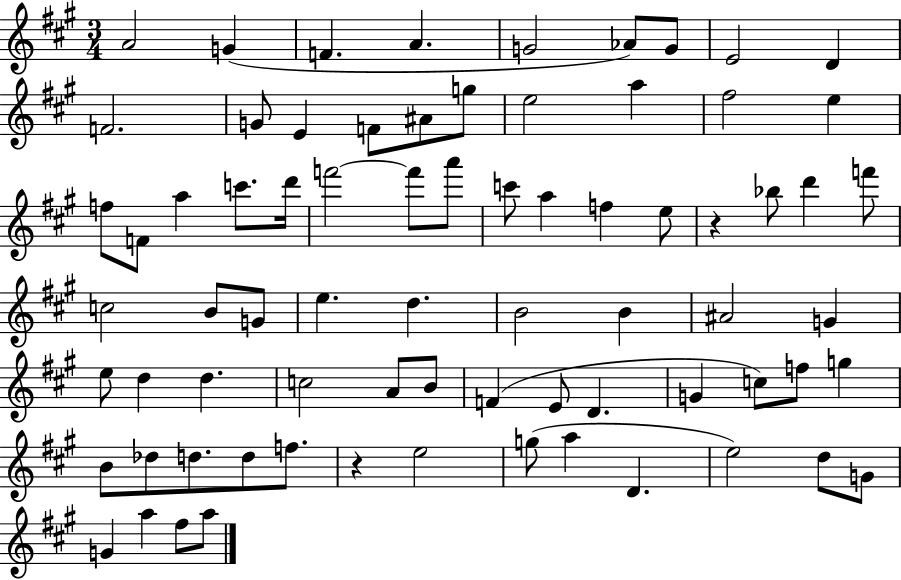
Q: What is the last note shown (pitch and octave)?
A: A5